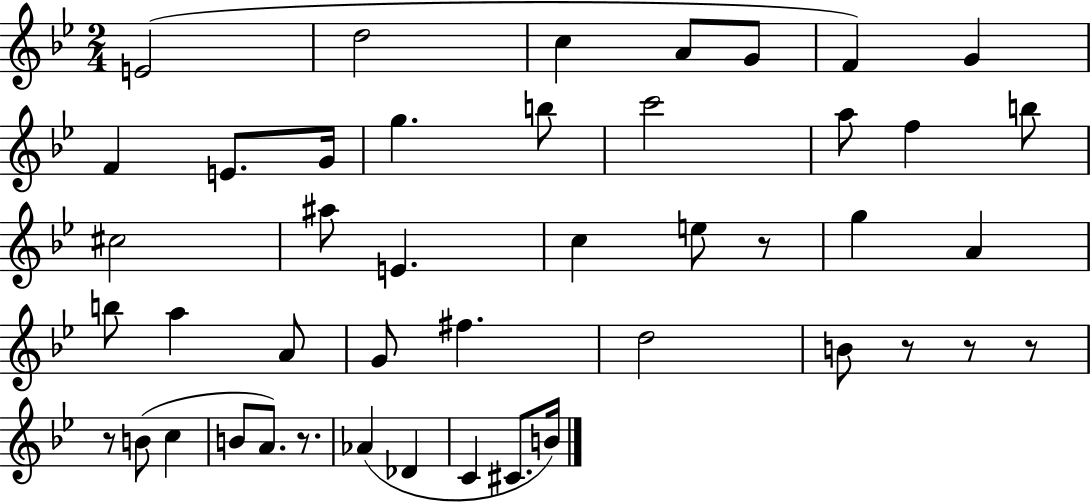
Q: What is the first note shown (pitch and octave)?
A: E4